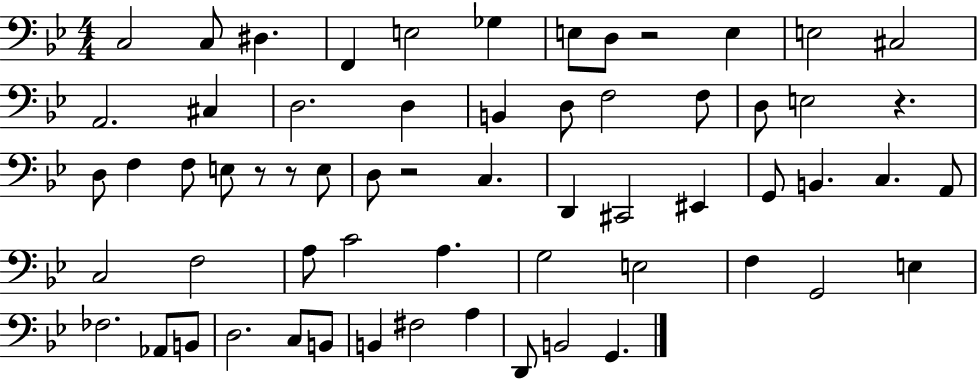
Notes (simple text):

C3/h C3/e D#3/q. F2/q E3/h Gb3/q E3/e D3/e R/h E3/q E3/h C#3/h A2/h. C#3/q D3/h. D3/q B2/q D3/e F3/h F3/e D3/e E3/h R/q. D3/e F3/q F3/e E3/e R/e R/e E3/e D3/e R/h C3/q. D2/q C#2/h E#2/q G2/e B2/q. C3/q. A2/e C3/h F3/h A3/e C4/h A3/q. G3/h E3/h F3/q G2/h E3/q Fb3/h. Ab2/e B2/e D3/h. C3/e B2/e B2/q F#3/h A3/q D2/e B2/h G2/q.